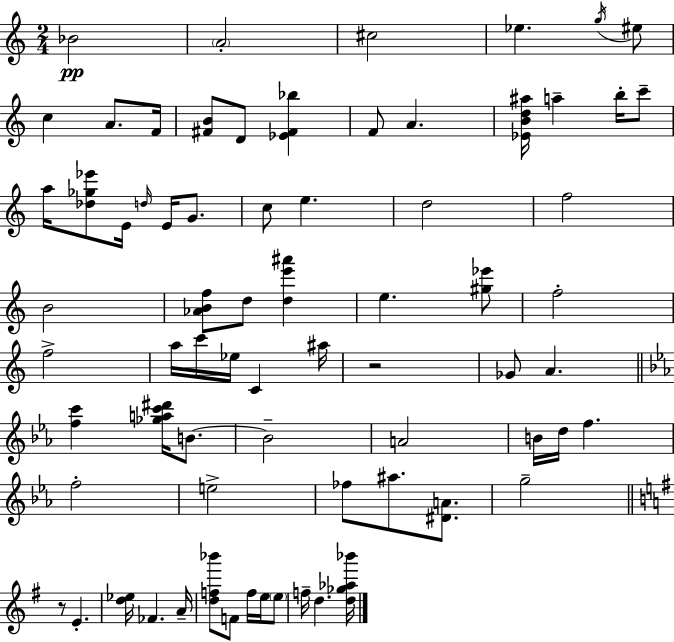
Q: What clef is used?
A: treble